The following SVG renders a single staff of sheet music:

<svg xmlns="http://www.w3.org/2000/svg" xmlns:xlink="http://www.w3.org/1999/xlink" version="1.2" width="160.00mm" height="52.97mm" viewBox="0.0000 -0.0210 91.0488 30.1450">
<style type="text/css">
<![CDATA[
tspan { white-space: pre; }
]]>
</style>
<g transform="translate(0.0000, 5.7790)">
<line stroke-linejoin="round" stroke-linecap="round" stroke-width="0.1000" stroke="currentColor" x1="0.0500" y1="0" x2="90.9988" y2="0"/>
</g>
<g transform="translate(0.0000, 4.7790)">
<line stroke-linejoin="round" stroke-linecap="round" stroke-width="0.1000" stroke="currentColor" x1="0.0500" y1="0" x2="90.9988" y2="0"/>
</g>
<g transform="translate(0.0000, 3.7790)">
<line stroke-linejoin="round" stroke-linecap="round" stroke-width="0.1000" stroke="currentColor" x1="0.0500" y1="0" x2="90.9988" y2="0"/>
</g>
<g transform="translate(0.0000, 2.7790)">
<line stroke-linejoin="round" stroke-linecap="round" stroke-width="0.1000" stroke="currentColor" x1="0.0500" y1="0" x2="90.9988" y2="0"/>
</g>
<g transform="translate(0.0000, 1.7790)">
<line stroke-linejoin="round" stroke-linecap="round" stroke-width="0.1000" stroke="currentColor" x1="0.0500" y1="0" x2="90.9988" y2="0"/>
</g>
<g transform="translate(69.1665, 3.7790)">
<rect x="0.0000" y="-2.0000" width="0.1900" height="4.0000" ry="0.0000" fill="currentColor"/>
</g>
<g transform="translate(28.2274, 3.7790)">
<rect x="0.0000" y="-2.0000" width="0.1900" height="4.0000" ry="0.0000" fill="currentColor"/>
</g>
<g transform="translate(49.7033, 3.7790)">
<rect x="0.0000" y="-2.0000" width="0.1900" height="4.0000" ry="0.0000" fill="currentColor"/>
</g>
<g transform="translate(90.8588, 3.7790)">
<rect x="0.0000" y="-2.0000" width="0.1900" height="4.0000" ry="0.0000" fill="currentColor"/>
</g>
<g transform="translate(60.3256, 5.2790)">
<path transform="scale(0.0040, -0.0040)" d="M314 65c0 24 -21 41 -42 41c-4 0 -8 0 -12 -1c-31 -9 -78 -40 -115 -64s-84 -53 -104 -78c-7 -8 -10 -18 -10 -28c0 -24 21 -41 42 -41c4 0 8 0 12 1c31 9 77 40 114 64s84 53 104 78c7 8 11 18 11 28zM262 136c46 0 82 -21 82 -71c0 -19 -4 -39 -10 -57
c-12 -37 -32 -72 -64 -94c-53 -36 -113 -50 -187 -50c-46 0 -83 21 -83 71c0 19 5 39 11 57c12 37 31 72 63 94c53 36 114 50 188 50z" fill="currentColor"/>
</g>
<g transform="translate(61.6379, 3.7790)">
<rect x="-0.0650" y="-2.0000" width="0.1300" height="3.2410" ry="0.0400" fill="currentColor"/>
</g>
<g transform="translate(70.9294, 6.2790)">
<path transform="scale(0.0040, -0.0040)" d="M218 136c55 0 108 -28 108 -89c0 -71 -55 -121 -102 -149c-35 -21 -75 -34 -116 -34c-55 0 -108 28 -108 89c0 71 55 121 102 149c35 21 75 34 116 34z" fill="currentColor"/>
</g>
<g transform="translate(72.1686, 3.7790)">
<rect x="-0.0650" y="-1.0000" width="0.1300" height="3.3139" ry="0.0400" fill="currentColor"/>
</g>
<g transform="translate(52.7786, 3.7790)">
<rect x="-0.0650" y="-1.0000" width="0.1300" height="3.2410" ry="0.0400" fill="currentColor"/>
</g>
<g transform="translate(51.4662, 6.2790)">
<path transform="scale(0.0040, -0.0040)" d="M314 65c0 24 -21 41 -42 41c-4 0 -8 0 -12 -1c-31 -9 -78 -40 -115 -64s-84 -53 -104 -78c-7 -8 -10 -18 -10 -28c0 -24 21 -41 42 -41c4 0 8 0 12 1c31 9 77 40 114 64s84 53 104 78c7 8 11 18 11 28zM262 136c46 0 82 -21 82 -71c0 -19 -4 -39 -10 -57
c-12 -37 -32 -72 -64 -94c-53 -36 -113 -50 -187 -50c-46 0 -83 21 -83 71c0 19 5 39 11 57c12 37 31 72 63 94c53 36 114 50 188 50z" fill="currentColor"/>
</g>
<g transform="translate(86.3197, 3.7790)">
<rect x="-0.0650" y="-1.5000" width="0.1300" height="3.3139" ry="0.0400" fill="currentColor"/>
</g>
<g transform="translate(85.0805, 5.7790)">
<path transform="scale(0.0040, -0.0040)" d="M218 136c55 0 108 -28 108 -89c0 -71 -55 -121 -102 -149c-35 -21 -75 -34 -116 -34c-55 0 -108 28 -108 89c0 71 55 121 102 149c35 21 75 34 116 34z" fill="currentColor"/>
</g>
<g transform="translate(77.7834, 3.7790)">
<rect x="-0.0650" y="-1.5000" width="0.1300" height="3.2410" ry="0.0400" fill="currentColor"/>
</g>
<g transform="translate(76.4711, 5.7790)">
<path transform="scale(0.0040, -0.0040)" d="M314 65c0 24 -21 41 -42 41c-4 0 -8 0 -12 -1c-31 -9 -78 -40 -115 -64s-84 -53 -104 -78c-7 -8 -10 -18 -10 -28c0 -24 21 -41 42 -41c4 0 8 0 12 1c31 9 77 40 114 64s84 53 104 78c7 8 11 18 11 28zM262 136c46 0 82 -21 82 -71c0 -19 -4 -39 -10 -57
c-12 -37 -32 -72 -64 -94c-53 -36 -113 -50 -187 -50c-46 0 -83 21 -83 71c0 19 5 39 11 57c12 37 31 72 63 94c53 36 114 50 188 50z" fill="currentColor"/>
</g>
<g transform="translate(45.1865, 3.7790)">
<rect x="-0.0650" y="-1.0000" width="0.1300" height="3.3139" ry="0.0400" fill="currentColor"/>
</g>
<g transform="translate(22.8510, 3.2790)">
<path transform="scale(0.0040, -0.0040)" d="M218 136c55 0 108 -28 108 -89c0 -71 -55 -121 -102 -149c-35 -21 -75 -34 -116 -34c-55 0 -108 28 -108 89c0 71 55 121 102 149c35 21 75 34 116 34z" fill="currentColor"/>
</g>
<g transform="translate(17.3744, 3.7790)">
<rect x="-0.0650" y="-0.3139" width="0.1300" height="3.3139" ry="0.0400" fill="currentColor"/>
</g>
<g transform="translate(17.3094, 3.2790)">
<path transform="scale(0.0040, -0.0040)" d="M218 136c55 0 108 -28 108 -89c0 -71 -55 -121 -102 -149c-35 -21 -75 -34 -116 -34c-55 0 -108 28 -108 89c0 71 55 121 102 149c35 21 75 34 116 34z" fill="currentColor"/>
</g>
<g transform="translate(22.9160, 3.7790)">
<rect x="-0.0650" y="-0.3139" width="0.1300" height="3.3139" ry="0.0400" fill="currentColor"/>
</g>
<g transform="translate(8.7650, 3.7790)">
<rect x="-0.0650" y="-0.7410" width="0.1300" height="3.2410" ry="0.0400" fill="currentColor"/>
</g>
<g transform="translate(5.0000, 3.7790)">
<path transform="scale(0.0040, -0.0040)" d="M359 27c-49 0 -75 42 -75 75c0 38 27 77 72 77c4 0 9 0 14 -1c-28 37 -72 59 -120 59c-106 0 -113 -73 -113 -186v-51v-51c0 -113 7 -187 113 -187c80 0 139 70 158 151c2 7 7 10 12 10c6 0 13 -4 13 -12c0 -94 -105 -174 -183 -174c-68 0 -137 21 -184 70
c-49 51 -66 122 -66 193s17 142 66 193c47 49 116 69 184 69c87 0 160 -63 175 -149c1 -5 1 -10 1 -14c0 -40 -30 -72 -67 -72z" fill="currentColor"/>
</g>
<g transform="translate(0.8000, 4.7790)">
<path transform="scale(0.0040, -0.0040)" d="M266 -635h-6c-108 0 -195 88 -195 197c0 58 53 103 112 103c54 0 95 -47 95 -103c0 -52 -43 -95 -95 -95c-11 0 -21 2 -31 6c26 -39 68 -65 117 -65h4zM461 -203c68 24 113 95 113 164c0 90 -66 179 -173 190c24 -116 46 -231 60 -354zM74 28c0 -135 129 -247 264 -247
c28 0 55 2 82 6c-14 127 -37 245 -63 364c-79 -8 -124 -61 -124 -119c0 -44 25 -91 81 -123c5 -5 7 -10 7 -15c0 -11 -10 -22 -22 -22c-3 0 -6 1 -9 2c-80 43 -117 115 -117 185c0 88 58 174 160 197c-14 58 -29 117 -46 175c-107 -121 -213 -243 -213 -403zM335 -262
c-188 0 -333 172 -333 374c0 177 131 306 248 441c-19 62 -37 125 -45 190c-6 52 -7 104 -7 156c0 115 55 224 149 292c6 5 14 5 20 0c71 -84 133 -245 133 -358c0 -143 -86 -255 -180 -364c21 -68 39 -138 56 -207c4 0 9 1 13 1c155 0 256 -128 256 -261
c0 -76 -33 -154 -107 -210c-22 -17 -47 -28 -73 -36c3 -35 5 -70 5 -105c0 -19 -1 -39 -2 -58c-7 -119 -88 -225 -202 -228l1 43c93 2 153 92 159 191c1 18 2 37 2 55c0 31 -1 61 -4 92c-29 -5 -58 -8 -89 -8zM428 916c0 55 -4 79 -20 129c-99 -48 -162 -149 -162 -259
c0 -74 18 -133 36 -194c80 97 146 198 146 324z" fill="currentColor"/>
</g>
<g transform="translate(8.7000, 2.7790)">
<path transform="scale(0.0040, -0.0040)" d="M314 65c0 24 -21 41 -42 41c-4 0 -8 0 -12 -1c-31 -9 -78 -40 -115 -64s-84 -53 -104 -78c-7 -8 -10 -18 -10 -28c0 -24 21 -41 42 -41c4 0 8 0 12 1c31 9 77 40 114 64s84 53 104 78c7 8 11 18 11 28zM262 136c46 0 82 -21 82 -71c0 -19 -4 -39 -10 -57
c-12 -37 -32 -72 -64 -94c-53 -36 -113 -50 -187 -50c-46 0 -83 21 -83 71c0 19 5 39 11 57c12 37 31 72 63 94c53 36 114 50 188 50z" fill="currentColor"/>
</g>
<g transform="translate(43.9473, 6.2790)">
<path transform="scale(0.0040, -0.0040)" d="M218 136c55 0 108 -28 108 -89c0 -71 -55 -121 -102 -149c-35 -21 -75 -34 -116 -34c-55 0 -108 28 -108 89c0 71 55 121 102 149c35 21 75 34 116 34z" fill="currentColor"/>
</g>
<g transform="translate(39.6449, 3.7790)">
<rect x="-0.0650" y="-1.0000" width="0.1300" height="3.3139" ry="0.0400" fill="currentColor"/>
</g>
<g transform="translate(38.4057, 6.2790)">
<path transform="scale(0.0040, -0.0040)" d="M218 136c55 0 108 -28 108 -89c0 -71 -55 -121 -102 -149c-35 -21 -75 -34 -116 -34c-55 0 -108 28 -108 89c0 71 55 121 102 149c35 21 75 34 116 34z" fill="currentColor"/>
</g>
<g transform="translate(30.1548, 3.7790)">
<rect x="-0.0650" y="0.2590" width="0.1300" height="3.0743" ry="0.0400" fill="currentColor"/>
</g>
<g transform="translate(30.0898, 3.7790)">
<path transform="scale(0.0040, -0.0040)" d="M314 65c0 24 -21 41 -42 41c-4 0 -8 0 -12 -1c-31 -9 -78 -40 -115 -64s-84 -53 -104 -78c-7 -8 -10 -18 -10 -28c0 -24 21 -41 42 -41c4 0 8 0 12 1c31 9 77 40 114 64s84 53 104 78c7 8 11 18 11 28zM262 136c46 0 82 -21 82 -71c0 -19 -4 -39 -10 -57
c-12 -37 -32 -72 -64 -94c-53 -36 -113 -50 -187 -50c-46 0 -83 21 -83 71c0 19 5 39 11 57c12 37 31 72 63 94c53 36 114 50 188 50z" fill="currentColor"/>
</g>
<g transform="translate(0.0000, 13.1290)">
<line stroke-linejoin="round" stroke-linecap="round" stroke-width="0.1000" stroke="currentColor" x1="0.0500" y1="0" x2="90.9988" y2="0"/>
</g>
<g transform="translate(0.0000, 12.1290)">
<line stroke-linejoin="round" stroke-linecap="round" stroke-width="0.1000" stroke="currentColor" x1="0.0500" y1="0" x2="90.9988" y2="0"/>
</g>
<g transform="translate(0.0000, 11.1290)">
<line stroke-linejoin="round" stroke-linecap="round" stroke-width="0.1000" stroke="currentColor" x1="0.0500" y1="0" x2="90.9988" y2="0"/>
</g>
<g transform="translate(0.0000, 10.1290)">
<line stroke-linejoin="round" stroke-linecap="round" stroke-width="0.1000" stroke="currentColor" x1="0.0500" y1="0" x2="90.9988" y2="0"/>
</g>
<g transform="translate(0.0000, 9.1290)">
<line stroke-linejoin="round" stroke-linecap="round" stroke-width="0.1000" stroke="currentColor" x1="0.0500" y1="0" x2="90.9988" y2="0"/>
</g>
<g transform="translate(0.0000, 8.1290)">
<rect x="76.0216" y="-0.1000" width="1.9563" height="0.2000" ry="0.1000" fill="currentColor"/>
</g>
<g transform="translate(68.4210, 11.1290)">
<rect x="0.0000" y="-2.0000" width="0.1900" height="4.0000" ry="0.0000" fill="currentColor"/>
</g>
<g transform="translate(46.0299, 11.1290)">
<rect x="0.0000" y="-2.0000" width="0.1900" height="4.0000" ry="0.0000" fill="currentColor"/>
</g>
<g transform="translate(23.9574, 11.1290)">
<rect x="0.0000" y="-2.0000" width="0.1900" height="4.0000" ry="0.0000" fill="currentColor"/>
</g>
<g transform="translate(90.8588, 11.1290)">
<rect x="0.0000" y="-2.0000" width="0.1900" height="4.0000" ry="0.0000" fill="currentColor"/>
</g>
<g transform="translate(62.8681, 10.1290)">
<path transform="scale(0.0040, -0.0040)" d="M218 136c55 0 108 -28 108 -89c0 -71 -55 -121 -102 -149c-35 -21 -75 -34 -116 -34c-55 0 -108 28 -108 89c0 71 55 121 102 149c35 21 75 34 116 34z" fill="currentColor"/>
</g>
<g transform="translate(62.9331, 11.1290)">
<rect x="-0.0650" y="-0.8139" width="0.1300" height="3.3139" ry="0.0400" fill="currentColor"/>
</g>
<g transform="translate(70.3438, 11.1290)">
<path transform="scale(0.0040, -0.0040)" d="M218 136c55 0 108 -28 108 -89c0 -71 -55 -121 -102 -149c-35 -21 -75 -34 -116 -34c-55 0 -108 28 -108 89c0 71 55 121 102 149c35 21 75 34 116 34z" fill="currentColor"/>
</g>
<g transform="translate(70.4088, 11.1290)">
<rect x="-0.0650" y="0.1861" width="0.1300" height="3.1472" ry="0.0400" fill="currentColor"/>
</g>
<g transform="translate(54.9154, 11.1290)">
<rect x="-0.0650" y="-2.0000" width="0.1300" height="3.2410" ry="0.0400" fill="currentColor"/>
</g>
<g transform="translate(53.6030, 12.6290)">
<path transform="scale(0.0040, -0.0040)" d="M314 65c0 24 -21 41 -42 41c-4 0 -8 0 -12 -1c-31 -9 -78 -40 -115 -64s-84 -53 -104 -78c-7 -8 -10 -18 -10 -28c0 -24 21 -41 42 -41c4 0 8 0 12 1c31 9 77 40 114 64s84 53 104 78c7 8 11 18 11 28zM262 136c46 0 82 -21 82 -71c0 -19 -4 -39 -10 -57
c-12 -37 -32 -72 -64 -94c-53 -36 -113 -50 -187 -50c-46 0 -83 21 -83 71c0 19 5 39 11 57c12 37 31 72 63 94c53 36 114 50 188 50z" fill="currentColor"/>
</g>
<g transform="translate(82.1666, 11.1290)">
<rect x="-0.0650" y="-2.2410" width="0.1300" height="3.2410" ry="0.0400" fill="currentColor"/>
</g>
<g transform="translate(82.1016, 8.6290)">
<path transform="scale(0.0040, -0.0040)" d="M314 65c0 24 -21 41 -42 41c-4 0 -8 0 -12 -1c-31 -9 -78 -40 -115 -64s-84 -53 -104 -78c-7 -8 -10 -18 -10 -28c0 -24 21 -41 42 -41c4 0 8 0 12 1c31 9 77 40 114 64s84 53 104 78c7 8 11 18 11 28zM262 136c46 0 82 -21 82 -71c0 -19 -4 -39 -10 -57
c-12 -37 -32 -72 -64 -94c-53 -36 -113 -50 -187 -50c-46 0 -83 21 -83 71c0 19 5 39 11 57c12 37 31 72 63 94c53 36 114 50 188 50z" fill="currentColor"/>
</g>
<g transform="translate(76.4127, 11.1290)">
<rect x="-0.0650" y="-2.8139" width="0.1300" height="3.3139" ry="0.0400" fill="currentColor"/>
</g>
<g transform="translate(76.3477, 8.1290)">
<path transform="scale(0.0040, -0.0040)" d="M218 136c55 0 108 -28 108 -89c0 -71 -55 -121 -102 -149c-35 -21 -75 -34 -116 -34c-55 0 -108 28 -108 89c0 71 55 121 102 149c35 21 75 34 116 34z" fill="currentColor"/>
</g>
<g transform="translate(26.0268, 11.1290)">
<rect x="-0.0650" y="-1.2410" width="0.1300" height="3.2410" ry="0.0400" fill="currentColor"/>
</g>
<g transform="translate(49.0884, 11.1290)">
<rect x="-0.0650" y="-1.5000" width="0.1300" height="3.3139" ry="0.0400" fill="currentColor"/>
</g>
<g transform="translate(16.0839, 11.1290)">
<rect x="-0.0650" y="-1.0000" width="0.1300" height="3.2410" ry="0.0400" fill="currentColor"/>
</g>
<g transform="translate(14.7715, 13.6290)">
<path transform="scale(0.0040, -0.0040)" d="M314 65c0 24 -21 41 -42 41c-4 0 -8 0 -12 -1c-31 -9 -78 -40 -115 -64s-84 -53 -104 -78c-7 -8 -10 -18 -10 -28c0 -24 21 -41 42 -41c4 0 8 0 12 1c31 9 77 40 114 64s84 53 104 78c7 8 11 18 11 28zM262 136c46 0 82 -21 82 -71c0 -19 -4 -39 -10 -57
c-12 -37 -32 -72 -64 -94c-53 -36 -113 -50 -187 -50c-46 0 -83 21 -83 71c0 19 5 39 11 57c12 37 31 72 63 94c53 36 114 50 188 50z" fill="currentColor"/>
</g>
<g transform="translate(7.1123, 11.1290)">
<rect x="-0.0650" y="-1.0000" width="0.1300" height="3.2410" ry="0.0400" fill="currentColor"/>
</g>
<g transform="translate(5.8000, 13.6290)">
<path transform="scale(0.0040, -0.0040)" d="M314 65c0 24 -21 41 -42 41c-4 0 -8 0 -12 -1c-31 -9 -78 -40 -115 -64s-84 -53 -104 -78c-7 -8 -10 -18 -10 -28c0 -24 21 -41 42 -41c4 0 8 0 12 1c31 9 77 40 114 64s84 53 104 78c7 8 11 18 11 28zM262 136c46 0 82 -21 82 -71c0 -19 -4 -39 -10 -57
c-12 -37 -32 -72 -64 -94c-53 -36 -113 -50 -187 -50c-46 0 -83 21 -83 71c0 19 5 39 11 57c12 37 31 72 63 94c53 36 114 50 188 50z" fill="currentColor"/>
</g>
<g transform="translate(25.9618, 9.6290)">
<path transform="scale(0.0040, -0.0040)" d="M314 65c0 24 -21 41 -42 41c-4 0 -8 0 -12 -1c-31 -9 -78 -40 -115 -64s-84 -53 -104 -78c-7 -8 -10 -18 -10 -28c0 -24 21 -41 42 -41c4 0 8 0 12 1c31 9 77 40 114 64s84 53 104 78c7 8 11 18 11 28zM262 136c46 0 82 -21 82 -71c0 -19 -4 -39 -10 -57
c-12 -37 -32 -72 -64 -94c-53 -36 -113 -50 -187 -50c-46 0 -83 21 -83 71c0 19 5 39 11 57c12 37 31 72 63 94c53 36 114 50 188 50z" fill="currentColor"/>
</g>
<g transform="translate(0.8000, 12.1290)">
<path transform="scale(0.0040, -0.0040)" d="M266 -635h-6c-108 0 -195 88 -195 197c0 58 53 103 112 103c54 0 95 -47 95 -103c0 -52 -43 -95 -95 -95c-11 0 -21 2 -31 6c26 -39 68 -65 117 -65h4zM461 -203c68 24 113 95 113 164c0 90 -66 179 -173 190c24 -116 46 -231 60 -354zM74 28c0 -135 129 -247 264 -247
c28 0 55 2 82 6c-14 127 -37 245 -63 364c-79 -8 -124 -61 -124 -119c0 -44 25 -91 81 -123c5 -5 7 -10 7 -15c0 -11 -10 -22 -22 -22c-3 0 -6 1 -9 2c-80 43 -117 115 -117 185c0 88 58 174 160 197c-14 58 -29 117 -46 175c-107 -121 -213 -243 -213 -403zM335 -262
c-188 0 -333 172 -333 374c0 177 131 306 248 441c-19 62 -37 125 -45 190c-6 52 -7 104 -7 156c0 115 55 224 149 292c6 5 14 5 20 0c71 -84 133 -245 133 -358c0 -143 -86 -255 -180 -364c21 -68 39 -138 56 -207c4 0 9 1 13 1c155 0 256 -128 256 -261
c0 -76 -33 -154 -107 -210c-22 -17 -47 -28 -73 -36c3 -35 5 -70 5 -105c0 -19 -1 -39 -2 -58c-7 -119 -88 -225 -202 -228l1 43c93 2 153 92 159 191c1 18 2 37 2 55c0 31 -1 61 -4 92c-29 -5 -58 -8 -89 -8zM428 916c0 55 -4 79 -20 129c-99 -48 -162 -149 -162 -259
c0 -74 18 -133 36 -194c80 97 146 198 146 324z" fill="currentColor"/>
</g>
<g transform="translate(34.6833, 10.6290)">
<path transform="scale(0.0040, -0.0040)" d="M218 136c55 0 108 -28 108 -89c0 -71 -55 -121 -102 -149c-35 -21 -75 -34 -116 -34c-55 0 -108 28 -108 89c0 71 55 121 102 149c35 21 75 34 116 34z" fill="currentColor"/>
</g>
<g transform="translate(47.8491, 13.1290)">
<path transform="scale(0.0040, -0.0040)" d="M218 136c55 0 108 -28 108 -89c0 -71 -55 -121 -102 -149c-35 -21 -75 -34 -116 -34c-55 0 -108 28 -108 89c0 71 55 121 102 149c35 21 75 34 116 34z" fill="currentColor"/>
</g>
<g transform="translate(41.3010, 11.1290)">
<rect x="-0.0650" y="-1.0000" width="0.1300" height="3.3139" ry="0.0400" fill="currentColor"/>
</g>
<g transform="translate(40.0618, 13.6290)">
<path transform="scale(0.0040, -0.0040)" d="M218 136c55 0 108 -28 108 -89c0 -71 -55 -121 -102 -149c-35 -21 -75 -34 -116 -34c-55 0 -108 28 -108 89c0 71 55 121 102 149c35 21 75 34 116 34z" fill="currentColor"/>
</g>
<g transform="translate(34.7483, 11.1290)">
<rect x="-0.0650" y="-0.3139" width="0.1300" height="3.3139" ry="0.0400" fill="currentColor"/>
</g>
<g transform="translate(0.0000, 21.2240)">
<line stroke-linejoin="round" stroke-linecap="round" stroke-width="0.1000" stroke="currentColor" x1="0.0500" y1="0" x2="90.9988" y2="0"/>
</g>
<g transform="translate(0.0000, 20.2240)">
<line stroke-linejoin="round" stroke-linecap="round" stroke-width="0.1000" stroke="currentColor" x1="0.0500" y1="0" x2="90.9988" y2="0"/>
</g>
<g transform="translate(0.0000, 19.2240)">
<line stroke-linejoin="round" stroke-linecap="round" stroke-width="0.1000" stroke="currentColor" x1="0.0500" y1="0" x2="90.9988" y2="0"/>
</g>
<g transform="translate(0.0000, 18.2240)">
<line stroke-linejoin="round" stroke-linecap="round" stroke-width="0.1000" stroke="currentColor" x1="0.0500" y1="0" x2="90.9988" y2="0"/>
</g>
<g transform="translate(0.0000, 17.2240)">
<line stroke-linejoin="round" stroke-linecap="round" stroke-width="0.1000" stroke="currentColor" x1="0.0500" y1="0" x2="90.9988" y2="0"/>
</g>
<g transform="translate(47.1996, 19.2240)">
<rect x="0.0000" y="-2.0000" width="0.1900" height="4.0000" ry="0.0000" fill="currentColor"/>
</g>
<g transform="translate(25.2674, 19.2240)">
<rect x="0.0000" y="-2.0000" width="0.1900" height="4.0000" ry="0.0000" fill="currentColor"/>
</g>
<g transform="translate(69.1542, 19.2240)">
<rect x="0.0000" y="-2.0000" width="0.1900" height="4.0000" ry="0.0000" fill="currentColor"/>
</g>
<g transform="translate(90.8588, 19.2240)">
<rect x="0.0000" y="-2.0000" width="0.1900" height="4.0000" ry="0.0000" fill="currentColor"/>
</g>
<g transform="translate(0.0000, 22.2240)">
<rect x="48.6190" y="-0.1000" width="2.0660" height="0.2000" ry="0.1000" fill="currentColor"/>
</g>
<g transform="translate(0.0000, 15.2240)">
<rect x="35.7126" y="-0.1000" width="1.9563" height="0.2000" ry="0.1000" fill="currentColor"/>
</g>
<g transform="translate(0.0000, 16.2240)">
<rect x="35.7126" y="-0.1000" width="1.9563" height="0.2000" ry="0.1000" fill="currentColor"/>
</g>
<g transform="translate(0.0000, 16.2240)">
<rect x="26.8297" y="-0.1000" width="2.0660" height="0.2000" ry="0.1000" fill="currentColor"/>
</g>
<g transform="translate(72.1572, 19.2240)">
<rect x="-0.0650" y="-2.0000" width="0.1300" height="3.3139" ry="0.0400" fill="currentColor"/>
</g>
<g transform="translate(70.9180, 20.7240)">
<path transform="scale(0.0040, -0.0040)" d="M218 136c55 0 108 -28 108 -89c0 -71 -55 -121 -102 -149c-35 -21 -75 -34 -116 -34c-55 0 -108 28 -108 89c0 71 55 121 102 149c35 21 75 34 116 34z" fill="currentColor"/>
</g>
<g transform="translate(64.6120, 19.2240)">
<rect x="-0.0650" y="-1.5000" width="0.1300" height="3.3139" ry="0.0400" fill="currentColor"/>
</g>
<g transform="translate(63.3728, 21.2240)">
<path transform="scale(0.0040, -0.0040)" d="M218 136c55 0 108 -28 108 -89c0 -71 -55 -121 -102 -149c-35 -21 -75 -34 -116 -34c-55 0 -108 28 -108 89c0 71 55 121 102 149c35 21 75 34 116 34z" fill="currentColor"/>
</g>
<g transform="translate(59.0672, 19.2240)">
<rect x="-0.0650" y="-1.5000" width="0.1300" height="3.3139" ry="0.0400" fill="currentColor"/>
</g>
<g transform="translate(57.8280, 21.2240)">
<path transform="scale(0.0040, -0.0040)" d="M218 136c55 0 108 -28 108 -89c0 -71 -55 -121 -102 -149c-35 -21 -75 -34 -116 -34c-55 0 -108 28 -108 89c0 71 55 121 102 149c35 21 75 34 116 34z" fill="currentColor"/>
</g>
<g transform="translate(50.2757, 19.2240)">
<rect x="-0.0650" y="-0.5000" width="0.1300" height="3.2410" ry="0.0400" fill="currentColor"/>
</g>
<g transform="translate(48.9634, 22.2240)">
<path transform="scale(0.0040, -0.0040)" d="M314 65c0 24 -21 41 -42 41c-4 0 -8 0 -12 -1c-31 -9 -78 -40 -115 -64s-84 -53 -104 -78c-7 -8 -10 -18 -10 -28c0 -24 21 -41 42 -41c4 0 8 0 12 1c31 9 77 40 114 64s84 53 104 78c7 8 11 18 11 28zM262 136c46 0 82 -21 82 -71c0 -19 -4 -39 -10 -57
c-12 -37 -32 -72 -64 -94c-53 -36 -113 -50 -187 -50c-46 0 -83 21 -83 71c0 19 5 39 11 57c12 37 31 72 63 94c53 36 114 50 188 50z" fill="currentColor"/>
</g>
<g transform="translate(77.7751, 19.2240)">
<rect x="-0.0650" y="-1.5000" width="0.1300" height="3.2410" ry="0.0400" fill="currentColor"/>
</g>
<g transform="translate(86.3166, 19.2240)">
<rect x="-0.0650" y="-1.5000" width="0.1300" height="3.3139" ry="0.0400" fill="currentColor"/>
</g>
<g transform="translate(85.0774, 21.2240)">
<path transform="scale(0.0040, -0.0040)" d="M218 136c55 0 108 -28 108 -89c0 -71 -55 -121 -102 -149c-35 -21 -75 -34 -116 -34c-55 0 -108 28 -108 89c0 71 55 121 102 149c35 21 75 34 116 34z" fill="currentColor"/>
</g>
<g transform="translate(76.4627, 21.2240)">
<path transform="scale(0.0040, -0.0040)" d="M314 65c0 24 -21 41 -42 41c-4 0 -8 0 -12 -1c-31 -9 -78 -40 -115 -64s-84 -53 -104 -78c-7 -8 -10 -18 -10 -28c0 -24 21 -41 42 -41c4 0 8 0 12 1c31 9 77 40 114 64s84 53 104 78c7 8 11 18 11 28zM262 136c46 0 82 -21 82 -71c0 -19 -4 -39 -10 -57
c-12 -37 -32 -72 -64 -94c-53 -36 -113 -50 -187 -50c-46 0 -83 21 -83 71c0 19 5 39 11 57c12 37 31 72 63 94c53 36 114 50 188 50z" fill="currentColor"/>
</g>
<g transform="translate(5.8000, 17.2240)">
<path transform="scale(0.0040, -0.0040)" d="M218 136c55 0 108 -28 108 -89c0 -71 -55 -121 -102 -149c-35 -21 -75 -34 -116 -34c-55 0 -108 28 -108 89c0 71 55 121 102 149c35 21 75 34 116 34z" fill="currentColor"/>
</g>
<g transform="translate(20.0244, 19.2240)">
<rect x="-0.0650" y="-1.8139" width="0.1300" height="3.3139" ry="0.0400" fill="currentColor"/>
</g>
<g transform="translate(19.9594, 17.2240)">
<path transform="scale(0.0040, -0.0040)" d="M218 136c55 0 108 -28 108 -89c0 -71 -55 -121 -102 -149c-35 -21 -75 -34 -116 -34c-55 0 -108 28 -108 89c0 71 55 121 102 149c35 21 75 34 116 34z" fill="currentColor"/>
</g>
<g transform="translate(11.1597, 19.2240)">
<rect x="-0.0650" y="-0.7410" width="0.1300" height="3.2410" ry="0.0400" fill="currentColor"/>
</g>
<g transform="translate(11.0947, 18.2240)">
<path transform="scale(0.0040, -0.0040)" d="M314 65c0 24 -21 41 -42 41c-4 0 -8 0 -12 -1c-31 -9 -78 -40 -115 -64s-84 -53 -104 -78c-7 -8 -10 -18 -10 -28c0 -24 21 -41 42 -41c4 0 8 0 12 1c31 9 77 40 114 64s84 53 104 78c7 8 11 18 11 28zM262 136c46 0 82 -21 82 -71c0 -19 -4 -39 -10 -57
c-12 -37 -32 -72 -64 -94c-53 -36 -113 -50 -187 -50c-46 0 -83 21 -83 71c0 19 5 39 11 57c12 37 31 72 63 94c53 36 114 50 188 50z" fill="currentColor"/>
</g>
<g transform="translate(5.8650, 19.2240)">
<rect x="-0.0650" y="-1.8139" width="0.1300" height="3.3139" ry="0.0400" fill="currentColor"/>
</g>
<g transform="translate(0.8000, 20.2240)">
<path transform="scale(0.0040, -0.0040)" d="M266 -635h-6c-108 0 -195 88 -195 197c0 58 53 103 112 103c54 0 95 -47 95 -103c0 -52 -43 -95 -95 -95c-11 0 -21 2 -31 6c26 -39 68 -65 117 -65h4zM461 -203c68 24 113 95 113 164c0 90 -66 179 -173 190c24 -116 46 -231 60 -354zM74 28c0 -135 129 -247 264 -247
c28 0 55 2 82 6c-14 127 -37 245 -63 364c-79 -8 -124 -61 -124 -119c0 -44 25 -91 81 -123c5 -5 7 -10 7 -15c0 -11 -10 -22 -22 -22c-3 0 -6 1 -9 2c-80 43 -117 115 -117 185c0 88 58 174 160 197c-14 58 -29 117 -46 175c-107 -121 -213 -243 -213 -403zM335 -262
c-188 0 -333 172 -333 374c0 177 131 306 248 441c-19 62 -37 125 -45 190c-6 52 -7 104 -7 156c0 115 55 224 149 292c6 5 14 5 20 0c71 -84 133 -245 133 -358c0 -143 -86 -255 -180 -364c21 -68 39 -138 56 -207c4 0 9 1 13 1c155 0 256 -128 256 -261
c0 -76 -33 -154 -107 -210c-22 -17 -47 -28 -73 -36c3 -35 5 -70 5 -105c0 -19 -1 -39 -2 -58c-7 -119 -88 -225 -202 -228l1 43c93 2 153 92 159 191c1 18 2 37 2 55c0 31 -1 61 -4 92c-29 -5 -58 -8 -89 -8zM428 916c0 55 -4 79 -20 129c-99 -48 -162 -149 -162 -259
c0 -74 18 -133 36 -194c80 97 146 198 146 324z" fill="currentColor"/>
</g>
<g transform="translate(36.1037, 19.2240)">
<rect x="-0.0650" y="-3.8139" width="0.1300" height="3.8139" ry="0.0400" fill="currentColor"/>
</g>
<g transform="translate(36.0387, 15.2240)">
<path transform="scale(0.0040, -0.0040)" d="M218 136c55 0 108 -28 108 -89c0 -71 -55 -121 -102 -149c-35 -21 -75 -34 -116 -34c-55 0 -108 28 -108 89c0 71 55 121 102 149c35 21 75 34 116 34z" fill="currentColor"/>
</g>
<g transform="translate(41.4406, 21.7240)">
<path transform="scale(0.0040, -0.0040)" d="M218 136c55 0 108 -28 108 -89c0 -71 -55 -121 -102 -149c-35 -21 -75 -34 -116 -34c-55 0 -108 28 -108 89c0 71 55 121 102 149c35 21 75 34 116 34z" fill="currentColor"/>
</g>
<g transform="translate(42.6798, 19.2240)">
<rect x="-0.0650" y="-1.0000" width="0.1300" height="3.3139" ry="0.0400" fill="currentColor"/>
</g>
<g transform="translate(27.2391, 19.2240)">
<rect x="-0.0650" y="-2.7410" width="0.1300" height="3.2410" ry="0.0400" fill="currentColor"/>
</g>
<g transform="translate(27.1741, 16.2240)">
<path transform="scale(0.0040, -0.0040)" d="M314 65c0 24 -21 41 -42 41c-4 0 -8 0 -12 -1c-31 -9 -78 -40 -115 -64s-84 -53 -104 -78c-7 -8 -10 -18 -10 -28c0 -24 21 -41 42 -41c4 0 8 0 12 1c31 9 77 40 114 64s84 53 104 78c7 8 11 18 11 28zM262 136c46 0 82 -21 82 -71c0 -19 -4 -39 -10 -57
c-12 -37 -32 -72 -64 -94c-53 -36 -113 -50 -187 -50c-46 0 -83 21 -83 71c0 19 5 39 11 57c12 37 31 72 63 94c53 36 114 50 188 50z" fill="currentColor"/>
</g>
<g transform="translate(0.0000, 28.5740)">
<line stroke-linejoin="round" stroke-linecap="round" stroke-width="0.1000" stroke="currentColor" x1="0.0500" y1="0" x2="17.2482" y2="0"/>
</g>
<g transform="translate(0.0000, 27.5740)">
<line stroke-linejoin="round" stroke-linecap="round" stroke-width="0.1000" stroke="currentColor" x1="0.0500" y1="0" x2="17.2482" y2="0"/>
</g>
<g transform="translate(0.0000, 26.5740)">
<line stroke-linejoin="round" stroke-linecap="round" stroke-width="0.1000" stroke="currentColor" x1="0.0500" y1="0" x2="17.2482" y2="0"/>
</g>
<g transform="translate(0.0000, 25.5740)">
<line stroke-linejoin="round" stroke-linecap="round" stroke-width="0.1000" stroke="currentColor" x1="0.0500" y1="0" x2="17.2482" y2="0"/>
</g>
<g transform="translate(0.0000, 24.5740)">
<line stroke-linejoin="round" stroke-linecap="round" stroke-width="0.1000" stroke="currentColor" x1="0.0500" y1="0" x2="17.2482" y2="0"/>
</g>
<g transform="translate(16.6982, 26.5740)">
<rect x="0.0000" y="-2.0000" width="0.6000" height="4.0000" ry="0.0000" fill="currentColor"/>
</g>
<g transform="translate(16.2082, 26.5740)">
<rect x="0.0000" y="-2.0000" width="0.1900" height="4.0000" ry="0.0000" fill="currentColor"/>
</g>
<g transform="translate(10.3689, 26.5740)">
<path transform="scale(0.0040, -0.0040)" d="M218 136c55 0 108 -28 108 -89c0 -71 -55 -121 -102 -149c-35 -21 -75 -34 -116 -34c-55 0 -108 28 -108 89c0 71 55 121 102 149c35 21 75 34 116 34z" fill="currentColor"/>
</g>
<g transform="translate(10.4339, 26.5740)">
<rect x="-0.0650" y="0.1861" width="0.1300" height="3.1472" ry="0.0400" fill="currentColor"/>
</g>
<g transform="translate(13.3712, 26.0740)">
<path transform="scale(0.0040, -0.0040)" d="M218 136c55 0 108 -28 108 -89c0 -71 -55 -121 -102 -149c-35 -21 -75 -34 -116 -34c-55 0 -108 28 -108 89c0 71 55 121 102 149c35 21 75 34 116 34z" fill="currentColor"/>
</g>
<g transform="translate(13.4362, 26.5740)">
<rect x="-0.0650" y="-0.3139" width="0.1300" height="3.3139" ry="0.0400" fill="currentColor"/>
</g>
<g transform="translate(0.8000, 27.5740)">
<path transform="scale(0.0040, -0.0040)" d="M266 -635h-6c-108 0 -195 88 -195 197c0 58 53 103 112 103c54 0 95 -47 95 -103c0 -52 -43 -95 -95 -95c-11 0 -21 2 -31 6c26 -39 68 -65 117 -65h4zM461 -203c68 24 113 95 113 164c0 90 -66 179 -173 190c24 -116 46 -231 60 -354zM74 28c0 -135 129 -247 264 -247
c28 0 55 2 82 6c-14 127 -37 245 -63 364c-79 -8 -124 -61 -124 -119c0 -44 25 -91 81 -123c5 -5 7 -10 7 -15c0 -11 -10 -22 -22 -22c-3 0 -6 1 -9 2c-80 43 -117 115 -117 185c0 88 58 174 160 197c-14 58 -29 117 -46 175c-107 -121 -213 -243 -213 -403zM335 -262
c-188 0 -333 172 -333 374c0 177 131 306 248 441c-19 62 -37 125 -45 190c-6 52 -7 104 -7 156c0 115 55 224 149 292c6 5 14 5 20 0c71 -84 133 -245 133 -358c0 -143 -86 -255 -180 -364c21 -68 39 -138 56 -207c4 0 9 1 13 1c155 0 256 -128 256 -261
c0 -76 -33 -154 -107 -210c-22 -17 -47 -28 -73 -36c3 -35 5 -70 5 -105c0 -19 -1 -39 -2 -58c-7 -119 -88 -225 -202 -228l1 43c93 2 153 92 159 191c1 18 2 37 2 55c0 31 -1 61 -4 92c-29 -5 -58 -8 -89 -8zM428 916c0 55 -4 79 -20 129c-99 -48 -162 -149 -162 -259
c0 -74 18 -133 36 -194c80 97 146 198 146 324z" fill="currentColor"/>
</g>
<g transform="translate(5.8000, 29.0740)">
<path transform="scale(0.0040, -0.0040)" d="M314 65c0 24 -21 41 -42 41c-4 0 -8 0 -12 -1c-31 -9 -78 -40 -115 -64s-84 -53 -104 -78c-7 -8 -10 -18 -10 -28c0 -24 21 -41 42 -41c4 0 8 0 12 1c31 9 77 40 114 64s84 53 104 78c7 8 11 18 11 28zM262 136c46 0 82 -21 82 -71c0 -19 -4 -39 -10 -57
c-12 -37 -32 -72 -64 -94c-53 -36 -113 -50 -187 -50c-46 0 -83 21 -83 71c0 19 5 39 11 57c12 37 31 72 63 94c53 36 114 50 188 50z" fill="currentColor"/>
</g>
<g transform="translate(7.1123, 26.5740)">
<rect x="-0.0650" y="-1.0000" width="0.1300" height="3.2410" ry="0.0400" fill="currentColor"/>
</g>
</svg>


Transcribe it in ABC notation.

X:1
T:
M:C
L:1/8
K:C
d4 c2 c2 | B4 D2 D2 | D4 F4 | D2 E4 E2 |
D4 D4 | e4 c2 D2 | E2 F4 d2 | B2 a2 g4 |
f2 d4 f2 | a4 c'2 D2 | C4 E2 E2 | F2 E4 E2 |
D4 B2 c2 |]